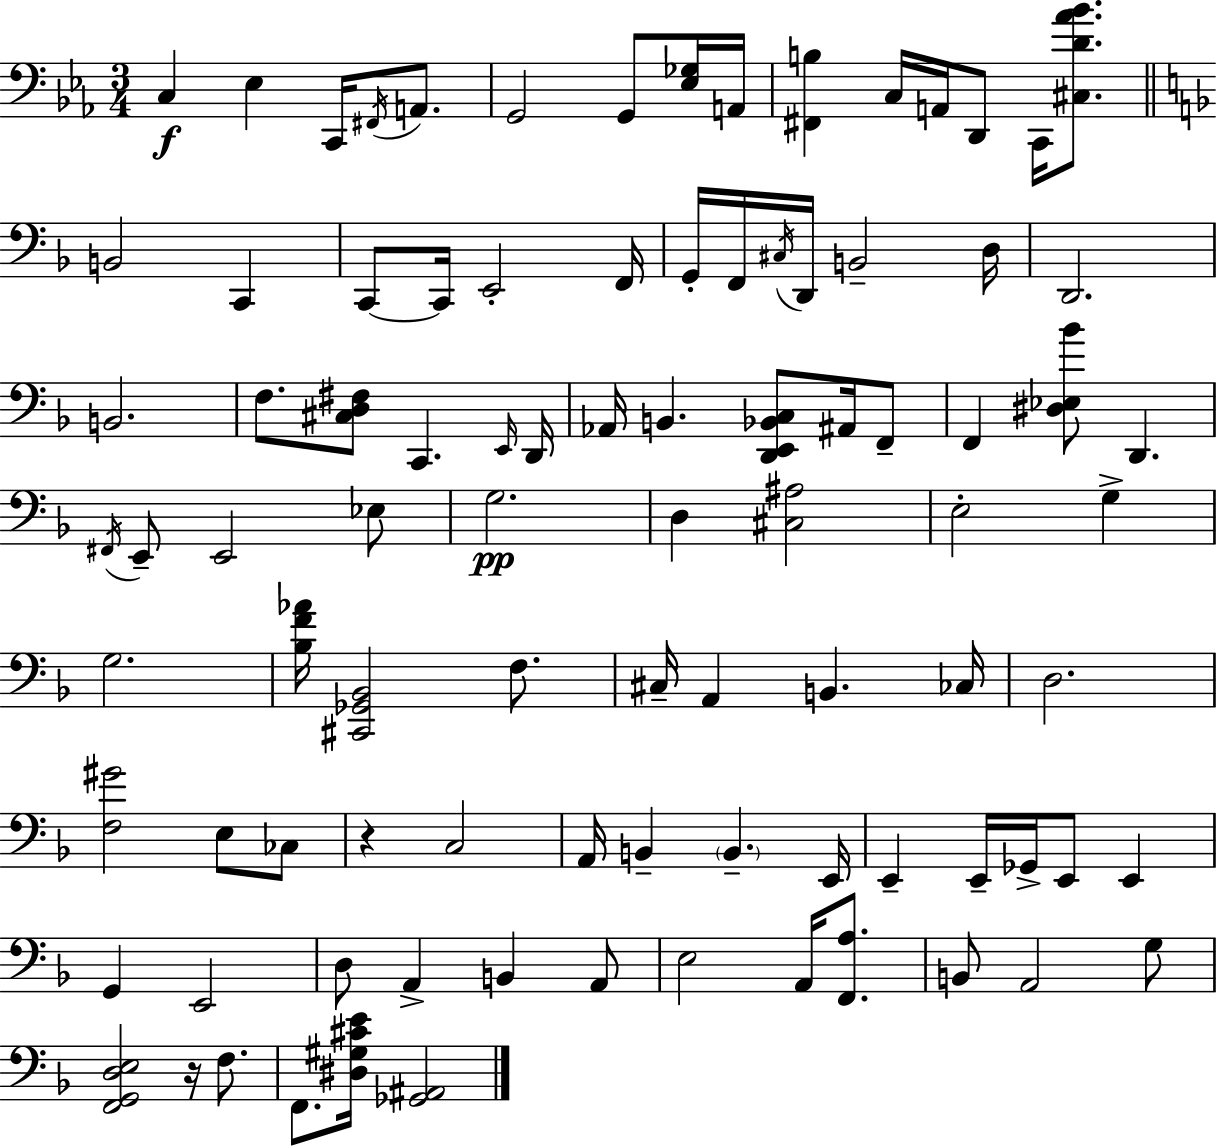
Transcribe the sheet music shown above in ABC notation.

X:1
T:
M:3/4
L:1/8
K:Cm clef=bass
!f!C,2 E,2 C,,/2 {/^F,,/2} =A,,3/2 | G,,4 G,, [E,_G,]/2 =A,,/2 | [^F,,=B,]2 C,/2 =A,,/2 D,, C,,/2 [^C,D_A_B]3/2 ||
K:Dm clef=bass
=B,,4 C,,2 | C,,- C,,/2 .E,,4 F,,/2 | .G,,/2 F,,/2 {/^C,/2} D,,/2 !tenuto!=B,,4 D,/2 | D,,6 |
=B,,6 | F,3/2 [^C,D,^F,] =C,,3 {E,,/2} D,,/2 | _A,,/2 =B,,3 [D,,E,,_B,,C,] ^A,,/2 !tenuto!F,, | F,,2 [^D,_E,B] =D,,3 |
{/^F,,/2} !tenuto!E,, E,,4 _E, | !pp!G,6 | D,2 [^C,^A,]4 | .E,4 !accent!G,2 |
G,6 | [B,F_A]/2 [^C,,_G,,B,,]4 F,3/2 | !tenuto!^C,/2 A,,2 =B,,3 _C,/2 | D,6 |
[F,^G]4 E, _C, | z2 C,4 | A,,/2 !tenuto!=B,,2 !tenuto!=B,,3 E,,/2 | !tenuto!E,,2 !tenuto!E,,/2 !accent!_G,,/2 E,, E,,2 |
G,,2 E,,4 | D, !accent!A,,2 =B,,2 A,, | E,4 A,,/2 [F,,A,]3/2 | =B,, A,,4 G, |
[F,,G,,D,E,]4 z/2 F,3/2 | F,,3/2 [^D,^G,^CE]/2 [_G,,^A,,]4 |]